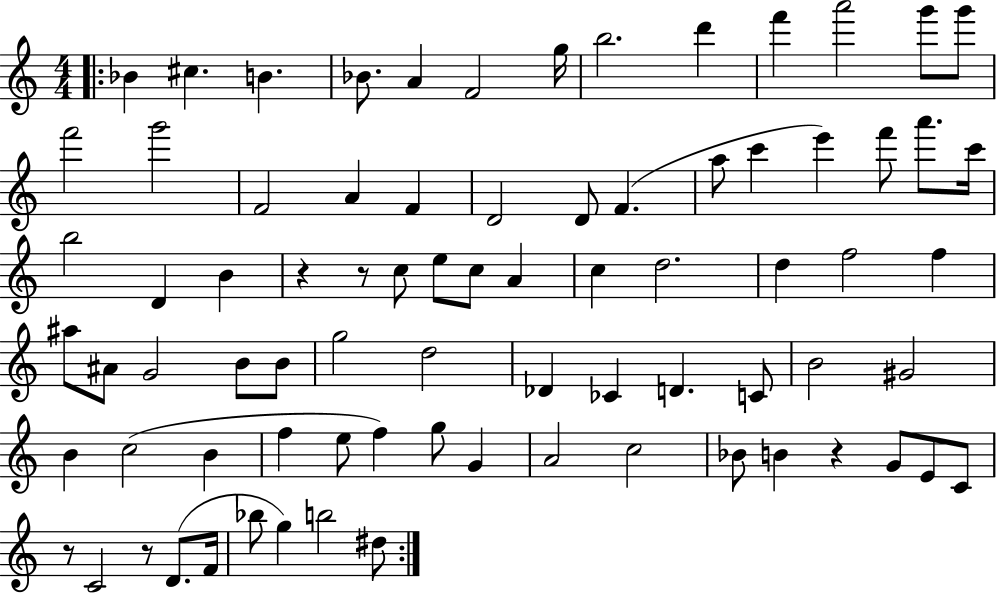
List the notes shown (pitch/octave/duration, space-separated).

Bb4/q C#5/q. B4/q. Bb4/e. A4/q F4/h G5/s B5/h. D6/q F6/q A6/h G6/e G6/e F6/h G6/h F4/h A4/q F4/q D4/h D4/e F4/q. A5/e C6/q E6/q F6/e A6/e. C6/s B5/h D4/q B4/q R/q R/e C5/e E5/e C5/e A4/q C5/q D5/h. D5/q F5/h F5/q A#5/e A#4/e G4/h B4/e B4/e G5/h D5/h Db4/q Cb4/q D4/q. C4/e B4/h G#4/h B4/q C5/h B4/q F5/q E5/e F5/q G5/e G4/q A4/h C5/h Bb4/e B4/q R/q G4/e E4/e C4/e R/e C4/h R/e D4/e. F4/s Bb5/e G5/q B5/h D#5/e